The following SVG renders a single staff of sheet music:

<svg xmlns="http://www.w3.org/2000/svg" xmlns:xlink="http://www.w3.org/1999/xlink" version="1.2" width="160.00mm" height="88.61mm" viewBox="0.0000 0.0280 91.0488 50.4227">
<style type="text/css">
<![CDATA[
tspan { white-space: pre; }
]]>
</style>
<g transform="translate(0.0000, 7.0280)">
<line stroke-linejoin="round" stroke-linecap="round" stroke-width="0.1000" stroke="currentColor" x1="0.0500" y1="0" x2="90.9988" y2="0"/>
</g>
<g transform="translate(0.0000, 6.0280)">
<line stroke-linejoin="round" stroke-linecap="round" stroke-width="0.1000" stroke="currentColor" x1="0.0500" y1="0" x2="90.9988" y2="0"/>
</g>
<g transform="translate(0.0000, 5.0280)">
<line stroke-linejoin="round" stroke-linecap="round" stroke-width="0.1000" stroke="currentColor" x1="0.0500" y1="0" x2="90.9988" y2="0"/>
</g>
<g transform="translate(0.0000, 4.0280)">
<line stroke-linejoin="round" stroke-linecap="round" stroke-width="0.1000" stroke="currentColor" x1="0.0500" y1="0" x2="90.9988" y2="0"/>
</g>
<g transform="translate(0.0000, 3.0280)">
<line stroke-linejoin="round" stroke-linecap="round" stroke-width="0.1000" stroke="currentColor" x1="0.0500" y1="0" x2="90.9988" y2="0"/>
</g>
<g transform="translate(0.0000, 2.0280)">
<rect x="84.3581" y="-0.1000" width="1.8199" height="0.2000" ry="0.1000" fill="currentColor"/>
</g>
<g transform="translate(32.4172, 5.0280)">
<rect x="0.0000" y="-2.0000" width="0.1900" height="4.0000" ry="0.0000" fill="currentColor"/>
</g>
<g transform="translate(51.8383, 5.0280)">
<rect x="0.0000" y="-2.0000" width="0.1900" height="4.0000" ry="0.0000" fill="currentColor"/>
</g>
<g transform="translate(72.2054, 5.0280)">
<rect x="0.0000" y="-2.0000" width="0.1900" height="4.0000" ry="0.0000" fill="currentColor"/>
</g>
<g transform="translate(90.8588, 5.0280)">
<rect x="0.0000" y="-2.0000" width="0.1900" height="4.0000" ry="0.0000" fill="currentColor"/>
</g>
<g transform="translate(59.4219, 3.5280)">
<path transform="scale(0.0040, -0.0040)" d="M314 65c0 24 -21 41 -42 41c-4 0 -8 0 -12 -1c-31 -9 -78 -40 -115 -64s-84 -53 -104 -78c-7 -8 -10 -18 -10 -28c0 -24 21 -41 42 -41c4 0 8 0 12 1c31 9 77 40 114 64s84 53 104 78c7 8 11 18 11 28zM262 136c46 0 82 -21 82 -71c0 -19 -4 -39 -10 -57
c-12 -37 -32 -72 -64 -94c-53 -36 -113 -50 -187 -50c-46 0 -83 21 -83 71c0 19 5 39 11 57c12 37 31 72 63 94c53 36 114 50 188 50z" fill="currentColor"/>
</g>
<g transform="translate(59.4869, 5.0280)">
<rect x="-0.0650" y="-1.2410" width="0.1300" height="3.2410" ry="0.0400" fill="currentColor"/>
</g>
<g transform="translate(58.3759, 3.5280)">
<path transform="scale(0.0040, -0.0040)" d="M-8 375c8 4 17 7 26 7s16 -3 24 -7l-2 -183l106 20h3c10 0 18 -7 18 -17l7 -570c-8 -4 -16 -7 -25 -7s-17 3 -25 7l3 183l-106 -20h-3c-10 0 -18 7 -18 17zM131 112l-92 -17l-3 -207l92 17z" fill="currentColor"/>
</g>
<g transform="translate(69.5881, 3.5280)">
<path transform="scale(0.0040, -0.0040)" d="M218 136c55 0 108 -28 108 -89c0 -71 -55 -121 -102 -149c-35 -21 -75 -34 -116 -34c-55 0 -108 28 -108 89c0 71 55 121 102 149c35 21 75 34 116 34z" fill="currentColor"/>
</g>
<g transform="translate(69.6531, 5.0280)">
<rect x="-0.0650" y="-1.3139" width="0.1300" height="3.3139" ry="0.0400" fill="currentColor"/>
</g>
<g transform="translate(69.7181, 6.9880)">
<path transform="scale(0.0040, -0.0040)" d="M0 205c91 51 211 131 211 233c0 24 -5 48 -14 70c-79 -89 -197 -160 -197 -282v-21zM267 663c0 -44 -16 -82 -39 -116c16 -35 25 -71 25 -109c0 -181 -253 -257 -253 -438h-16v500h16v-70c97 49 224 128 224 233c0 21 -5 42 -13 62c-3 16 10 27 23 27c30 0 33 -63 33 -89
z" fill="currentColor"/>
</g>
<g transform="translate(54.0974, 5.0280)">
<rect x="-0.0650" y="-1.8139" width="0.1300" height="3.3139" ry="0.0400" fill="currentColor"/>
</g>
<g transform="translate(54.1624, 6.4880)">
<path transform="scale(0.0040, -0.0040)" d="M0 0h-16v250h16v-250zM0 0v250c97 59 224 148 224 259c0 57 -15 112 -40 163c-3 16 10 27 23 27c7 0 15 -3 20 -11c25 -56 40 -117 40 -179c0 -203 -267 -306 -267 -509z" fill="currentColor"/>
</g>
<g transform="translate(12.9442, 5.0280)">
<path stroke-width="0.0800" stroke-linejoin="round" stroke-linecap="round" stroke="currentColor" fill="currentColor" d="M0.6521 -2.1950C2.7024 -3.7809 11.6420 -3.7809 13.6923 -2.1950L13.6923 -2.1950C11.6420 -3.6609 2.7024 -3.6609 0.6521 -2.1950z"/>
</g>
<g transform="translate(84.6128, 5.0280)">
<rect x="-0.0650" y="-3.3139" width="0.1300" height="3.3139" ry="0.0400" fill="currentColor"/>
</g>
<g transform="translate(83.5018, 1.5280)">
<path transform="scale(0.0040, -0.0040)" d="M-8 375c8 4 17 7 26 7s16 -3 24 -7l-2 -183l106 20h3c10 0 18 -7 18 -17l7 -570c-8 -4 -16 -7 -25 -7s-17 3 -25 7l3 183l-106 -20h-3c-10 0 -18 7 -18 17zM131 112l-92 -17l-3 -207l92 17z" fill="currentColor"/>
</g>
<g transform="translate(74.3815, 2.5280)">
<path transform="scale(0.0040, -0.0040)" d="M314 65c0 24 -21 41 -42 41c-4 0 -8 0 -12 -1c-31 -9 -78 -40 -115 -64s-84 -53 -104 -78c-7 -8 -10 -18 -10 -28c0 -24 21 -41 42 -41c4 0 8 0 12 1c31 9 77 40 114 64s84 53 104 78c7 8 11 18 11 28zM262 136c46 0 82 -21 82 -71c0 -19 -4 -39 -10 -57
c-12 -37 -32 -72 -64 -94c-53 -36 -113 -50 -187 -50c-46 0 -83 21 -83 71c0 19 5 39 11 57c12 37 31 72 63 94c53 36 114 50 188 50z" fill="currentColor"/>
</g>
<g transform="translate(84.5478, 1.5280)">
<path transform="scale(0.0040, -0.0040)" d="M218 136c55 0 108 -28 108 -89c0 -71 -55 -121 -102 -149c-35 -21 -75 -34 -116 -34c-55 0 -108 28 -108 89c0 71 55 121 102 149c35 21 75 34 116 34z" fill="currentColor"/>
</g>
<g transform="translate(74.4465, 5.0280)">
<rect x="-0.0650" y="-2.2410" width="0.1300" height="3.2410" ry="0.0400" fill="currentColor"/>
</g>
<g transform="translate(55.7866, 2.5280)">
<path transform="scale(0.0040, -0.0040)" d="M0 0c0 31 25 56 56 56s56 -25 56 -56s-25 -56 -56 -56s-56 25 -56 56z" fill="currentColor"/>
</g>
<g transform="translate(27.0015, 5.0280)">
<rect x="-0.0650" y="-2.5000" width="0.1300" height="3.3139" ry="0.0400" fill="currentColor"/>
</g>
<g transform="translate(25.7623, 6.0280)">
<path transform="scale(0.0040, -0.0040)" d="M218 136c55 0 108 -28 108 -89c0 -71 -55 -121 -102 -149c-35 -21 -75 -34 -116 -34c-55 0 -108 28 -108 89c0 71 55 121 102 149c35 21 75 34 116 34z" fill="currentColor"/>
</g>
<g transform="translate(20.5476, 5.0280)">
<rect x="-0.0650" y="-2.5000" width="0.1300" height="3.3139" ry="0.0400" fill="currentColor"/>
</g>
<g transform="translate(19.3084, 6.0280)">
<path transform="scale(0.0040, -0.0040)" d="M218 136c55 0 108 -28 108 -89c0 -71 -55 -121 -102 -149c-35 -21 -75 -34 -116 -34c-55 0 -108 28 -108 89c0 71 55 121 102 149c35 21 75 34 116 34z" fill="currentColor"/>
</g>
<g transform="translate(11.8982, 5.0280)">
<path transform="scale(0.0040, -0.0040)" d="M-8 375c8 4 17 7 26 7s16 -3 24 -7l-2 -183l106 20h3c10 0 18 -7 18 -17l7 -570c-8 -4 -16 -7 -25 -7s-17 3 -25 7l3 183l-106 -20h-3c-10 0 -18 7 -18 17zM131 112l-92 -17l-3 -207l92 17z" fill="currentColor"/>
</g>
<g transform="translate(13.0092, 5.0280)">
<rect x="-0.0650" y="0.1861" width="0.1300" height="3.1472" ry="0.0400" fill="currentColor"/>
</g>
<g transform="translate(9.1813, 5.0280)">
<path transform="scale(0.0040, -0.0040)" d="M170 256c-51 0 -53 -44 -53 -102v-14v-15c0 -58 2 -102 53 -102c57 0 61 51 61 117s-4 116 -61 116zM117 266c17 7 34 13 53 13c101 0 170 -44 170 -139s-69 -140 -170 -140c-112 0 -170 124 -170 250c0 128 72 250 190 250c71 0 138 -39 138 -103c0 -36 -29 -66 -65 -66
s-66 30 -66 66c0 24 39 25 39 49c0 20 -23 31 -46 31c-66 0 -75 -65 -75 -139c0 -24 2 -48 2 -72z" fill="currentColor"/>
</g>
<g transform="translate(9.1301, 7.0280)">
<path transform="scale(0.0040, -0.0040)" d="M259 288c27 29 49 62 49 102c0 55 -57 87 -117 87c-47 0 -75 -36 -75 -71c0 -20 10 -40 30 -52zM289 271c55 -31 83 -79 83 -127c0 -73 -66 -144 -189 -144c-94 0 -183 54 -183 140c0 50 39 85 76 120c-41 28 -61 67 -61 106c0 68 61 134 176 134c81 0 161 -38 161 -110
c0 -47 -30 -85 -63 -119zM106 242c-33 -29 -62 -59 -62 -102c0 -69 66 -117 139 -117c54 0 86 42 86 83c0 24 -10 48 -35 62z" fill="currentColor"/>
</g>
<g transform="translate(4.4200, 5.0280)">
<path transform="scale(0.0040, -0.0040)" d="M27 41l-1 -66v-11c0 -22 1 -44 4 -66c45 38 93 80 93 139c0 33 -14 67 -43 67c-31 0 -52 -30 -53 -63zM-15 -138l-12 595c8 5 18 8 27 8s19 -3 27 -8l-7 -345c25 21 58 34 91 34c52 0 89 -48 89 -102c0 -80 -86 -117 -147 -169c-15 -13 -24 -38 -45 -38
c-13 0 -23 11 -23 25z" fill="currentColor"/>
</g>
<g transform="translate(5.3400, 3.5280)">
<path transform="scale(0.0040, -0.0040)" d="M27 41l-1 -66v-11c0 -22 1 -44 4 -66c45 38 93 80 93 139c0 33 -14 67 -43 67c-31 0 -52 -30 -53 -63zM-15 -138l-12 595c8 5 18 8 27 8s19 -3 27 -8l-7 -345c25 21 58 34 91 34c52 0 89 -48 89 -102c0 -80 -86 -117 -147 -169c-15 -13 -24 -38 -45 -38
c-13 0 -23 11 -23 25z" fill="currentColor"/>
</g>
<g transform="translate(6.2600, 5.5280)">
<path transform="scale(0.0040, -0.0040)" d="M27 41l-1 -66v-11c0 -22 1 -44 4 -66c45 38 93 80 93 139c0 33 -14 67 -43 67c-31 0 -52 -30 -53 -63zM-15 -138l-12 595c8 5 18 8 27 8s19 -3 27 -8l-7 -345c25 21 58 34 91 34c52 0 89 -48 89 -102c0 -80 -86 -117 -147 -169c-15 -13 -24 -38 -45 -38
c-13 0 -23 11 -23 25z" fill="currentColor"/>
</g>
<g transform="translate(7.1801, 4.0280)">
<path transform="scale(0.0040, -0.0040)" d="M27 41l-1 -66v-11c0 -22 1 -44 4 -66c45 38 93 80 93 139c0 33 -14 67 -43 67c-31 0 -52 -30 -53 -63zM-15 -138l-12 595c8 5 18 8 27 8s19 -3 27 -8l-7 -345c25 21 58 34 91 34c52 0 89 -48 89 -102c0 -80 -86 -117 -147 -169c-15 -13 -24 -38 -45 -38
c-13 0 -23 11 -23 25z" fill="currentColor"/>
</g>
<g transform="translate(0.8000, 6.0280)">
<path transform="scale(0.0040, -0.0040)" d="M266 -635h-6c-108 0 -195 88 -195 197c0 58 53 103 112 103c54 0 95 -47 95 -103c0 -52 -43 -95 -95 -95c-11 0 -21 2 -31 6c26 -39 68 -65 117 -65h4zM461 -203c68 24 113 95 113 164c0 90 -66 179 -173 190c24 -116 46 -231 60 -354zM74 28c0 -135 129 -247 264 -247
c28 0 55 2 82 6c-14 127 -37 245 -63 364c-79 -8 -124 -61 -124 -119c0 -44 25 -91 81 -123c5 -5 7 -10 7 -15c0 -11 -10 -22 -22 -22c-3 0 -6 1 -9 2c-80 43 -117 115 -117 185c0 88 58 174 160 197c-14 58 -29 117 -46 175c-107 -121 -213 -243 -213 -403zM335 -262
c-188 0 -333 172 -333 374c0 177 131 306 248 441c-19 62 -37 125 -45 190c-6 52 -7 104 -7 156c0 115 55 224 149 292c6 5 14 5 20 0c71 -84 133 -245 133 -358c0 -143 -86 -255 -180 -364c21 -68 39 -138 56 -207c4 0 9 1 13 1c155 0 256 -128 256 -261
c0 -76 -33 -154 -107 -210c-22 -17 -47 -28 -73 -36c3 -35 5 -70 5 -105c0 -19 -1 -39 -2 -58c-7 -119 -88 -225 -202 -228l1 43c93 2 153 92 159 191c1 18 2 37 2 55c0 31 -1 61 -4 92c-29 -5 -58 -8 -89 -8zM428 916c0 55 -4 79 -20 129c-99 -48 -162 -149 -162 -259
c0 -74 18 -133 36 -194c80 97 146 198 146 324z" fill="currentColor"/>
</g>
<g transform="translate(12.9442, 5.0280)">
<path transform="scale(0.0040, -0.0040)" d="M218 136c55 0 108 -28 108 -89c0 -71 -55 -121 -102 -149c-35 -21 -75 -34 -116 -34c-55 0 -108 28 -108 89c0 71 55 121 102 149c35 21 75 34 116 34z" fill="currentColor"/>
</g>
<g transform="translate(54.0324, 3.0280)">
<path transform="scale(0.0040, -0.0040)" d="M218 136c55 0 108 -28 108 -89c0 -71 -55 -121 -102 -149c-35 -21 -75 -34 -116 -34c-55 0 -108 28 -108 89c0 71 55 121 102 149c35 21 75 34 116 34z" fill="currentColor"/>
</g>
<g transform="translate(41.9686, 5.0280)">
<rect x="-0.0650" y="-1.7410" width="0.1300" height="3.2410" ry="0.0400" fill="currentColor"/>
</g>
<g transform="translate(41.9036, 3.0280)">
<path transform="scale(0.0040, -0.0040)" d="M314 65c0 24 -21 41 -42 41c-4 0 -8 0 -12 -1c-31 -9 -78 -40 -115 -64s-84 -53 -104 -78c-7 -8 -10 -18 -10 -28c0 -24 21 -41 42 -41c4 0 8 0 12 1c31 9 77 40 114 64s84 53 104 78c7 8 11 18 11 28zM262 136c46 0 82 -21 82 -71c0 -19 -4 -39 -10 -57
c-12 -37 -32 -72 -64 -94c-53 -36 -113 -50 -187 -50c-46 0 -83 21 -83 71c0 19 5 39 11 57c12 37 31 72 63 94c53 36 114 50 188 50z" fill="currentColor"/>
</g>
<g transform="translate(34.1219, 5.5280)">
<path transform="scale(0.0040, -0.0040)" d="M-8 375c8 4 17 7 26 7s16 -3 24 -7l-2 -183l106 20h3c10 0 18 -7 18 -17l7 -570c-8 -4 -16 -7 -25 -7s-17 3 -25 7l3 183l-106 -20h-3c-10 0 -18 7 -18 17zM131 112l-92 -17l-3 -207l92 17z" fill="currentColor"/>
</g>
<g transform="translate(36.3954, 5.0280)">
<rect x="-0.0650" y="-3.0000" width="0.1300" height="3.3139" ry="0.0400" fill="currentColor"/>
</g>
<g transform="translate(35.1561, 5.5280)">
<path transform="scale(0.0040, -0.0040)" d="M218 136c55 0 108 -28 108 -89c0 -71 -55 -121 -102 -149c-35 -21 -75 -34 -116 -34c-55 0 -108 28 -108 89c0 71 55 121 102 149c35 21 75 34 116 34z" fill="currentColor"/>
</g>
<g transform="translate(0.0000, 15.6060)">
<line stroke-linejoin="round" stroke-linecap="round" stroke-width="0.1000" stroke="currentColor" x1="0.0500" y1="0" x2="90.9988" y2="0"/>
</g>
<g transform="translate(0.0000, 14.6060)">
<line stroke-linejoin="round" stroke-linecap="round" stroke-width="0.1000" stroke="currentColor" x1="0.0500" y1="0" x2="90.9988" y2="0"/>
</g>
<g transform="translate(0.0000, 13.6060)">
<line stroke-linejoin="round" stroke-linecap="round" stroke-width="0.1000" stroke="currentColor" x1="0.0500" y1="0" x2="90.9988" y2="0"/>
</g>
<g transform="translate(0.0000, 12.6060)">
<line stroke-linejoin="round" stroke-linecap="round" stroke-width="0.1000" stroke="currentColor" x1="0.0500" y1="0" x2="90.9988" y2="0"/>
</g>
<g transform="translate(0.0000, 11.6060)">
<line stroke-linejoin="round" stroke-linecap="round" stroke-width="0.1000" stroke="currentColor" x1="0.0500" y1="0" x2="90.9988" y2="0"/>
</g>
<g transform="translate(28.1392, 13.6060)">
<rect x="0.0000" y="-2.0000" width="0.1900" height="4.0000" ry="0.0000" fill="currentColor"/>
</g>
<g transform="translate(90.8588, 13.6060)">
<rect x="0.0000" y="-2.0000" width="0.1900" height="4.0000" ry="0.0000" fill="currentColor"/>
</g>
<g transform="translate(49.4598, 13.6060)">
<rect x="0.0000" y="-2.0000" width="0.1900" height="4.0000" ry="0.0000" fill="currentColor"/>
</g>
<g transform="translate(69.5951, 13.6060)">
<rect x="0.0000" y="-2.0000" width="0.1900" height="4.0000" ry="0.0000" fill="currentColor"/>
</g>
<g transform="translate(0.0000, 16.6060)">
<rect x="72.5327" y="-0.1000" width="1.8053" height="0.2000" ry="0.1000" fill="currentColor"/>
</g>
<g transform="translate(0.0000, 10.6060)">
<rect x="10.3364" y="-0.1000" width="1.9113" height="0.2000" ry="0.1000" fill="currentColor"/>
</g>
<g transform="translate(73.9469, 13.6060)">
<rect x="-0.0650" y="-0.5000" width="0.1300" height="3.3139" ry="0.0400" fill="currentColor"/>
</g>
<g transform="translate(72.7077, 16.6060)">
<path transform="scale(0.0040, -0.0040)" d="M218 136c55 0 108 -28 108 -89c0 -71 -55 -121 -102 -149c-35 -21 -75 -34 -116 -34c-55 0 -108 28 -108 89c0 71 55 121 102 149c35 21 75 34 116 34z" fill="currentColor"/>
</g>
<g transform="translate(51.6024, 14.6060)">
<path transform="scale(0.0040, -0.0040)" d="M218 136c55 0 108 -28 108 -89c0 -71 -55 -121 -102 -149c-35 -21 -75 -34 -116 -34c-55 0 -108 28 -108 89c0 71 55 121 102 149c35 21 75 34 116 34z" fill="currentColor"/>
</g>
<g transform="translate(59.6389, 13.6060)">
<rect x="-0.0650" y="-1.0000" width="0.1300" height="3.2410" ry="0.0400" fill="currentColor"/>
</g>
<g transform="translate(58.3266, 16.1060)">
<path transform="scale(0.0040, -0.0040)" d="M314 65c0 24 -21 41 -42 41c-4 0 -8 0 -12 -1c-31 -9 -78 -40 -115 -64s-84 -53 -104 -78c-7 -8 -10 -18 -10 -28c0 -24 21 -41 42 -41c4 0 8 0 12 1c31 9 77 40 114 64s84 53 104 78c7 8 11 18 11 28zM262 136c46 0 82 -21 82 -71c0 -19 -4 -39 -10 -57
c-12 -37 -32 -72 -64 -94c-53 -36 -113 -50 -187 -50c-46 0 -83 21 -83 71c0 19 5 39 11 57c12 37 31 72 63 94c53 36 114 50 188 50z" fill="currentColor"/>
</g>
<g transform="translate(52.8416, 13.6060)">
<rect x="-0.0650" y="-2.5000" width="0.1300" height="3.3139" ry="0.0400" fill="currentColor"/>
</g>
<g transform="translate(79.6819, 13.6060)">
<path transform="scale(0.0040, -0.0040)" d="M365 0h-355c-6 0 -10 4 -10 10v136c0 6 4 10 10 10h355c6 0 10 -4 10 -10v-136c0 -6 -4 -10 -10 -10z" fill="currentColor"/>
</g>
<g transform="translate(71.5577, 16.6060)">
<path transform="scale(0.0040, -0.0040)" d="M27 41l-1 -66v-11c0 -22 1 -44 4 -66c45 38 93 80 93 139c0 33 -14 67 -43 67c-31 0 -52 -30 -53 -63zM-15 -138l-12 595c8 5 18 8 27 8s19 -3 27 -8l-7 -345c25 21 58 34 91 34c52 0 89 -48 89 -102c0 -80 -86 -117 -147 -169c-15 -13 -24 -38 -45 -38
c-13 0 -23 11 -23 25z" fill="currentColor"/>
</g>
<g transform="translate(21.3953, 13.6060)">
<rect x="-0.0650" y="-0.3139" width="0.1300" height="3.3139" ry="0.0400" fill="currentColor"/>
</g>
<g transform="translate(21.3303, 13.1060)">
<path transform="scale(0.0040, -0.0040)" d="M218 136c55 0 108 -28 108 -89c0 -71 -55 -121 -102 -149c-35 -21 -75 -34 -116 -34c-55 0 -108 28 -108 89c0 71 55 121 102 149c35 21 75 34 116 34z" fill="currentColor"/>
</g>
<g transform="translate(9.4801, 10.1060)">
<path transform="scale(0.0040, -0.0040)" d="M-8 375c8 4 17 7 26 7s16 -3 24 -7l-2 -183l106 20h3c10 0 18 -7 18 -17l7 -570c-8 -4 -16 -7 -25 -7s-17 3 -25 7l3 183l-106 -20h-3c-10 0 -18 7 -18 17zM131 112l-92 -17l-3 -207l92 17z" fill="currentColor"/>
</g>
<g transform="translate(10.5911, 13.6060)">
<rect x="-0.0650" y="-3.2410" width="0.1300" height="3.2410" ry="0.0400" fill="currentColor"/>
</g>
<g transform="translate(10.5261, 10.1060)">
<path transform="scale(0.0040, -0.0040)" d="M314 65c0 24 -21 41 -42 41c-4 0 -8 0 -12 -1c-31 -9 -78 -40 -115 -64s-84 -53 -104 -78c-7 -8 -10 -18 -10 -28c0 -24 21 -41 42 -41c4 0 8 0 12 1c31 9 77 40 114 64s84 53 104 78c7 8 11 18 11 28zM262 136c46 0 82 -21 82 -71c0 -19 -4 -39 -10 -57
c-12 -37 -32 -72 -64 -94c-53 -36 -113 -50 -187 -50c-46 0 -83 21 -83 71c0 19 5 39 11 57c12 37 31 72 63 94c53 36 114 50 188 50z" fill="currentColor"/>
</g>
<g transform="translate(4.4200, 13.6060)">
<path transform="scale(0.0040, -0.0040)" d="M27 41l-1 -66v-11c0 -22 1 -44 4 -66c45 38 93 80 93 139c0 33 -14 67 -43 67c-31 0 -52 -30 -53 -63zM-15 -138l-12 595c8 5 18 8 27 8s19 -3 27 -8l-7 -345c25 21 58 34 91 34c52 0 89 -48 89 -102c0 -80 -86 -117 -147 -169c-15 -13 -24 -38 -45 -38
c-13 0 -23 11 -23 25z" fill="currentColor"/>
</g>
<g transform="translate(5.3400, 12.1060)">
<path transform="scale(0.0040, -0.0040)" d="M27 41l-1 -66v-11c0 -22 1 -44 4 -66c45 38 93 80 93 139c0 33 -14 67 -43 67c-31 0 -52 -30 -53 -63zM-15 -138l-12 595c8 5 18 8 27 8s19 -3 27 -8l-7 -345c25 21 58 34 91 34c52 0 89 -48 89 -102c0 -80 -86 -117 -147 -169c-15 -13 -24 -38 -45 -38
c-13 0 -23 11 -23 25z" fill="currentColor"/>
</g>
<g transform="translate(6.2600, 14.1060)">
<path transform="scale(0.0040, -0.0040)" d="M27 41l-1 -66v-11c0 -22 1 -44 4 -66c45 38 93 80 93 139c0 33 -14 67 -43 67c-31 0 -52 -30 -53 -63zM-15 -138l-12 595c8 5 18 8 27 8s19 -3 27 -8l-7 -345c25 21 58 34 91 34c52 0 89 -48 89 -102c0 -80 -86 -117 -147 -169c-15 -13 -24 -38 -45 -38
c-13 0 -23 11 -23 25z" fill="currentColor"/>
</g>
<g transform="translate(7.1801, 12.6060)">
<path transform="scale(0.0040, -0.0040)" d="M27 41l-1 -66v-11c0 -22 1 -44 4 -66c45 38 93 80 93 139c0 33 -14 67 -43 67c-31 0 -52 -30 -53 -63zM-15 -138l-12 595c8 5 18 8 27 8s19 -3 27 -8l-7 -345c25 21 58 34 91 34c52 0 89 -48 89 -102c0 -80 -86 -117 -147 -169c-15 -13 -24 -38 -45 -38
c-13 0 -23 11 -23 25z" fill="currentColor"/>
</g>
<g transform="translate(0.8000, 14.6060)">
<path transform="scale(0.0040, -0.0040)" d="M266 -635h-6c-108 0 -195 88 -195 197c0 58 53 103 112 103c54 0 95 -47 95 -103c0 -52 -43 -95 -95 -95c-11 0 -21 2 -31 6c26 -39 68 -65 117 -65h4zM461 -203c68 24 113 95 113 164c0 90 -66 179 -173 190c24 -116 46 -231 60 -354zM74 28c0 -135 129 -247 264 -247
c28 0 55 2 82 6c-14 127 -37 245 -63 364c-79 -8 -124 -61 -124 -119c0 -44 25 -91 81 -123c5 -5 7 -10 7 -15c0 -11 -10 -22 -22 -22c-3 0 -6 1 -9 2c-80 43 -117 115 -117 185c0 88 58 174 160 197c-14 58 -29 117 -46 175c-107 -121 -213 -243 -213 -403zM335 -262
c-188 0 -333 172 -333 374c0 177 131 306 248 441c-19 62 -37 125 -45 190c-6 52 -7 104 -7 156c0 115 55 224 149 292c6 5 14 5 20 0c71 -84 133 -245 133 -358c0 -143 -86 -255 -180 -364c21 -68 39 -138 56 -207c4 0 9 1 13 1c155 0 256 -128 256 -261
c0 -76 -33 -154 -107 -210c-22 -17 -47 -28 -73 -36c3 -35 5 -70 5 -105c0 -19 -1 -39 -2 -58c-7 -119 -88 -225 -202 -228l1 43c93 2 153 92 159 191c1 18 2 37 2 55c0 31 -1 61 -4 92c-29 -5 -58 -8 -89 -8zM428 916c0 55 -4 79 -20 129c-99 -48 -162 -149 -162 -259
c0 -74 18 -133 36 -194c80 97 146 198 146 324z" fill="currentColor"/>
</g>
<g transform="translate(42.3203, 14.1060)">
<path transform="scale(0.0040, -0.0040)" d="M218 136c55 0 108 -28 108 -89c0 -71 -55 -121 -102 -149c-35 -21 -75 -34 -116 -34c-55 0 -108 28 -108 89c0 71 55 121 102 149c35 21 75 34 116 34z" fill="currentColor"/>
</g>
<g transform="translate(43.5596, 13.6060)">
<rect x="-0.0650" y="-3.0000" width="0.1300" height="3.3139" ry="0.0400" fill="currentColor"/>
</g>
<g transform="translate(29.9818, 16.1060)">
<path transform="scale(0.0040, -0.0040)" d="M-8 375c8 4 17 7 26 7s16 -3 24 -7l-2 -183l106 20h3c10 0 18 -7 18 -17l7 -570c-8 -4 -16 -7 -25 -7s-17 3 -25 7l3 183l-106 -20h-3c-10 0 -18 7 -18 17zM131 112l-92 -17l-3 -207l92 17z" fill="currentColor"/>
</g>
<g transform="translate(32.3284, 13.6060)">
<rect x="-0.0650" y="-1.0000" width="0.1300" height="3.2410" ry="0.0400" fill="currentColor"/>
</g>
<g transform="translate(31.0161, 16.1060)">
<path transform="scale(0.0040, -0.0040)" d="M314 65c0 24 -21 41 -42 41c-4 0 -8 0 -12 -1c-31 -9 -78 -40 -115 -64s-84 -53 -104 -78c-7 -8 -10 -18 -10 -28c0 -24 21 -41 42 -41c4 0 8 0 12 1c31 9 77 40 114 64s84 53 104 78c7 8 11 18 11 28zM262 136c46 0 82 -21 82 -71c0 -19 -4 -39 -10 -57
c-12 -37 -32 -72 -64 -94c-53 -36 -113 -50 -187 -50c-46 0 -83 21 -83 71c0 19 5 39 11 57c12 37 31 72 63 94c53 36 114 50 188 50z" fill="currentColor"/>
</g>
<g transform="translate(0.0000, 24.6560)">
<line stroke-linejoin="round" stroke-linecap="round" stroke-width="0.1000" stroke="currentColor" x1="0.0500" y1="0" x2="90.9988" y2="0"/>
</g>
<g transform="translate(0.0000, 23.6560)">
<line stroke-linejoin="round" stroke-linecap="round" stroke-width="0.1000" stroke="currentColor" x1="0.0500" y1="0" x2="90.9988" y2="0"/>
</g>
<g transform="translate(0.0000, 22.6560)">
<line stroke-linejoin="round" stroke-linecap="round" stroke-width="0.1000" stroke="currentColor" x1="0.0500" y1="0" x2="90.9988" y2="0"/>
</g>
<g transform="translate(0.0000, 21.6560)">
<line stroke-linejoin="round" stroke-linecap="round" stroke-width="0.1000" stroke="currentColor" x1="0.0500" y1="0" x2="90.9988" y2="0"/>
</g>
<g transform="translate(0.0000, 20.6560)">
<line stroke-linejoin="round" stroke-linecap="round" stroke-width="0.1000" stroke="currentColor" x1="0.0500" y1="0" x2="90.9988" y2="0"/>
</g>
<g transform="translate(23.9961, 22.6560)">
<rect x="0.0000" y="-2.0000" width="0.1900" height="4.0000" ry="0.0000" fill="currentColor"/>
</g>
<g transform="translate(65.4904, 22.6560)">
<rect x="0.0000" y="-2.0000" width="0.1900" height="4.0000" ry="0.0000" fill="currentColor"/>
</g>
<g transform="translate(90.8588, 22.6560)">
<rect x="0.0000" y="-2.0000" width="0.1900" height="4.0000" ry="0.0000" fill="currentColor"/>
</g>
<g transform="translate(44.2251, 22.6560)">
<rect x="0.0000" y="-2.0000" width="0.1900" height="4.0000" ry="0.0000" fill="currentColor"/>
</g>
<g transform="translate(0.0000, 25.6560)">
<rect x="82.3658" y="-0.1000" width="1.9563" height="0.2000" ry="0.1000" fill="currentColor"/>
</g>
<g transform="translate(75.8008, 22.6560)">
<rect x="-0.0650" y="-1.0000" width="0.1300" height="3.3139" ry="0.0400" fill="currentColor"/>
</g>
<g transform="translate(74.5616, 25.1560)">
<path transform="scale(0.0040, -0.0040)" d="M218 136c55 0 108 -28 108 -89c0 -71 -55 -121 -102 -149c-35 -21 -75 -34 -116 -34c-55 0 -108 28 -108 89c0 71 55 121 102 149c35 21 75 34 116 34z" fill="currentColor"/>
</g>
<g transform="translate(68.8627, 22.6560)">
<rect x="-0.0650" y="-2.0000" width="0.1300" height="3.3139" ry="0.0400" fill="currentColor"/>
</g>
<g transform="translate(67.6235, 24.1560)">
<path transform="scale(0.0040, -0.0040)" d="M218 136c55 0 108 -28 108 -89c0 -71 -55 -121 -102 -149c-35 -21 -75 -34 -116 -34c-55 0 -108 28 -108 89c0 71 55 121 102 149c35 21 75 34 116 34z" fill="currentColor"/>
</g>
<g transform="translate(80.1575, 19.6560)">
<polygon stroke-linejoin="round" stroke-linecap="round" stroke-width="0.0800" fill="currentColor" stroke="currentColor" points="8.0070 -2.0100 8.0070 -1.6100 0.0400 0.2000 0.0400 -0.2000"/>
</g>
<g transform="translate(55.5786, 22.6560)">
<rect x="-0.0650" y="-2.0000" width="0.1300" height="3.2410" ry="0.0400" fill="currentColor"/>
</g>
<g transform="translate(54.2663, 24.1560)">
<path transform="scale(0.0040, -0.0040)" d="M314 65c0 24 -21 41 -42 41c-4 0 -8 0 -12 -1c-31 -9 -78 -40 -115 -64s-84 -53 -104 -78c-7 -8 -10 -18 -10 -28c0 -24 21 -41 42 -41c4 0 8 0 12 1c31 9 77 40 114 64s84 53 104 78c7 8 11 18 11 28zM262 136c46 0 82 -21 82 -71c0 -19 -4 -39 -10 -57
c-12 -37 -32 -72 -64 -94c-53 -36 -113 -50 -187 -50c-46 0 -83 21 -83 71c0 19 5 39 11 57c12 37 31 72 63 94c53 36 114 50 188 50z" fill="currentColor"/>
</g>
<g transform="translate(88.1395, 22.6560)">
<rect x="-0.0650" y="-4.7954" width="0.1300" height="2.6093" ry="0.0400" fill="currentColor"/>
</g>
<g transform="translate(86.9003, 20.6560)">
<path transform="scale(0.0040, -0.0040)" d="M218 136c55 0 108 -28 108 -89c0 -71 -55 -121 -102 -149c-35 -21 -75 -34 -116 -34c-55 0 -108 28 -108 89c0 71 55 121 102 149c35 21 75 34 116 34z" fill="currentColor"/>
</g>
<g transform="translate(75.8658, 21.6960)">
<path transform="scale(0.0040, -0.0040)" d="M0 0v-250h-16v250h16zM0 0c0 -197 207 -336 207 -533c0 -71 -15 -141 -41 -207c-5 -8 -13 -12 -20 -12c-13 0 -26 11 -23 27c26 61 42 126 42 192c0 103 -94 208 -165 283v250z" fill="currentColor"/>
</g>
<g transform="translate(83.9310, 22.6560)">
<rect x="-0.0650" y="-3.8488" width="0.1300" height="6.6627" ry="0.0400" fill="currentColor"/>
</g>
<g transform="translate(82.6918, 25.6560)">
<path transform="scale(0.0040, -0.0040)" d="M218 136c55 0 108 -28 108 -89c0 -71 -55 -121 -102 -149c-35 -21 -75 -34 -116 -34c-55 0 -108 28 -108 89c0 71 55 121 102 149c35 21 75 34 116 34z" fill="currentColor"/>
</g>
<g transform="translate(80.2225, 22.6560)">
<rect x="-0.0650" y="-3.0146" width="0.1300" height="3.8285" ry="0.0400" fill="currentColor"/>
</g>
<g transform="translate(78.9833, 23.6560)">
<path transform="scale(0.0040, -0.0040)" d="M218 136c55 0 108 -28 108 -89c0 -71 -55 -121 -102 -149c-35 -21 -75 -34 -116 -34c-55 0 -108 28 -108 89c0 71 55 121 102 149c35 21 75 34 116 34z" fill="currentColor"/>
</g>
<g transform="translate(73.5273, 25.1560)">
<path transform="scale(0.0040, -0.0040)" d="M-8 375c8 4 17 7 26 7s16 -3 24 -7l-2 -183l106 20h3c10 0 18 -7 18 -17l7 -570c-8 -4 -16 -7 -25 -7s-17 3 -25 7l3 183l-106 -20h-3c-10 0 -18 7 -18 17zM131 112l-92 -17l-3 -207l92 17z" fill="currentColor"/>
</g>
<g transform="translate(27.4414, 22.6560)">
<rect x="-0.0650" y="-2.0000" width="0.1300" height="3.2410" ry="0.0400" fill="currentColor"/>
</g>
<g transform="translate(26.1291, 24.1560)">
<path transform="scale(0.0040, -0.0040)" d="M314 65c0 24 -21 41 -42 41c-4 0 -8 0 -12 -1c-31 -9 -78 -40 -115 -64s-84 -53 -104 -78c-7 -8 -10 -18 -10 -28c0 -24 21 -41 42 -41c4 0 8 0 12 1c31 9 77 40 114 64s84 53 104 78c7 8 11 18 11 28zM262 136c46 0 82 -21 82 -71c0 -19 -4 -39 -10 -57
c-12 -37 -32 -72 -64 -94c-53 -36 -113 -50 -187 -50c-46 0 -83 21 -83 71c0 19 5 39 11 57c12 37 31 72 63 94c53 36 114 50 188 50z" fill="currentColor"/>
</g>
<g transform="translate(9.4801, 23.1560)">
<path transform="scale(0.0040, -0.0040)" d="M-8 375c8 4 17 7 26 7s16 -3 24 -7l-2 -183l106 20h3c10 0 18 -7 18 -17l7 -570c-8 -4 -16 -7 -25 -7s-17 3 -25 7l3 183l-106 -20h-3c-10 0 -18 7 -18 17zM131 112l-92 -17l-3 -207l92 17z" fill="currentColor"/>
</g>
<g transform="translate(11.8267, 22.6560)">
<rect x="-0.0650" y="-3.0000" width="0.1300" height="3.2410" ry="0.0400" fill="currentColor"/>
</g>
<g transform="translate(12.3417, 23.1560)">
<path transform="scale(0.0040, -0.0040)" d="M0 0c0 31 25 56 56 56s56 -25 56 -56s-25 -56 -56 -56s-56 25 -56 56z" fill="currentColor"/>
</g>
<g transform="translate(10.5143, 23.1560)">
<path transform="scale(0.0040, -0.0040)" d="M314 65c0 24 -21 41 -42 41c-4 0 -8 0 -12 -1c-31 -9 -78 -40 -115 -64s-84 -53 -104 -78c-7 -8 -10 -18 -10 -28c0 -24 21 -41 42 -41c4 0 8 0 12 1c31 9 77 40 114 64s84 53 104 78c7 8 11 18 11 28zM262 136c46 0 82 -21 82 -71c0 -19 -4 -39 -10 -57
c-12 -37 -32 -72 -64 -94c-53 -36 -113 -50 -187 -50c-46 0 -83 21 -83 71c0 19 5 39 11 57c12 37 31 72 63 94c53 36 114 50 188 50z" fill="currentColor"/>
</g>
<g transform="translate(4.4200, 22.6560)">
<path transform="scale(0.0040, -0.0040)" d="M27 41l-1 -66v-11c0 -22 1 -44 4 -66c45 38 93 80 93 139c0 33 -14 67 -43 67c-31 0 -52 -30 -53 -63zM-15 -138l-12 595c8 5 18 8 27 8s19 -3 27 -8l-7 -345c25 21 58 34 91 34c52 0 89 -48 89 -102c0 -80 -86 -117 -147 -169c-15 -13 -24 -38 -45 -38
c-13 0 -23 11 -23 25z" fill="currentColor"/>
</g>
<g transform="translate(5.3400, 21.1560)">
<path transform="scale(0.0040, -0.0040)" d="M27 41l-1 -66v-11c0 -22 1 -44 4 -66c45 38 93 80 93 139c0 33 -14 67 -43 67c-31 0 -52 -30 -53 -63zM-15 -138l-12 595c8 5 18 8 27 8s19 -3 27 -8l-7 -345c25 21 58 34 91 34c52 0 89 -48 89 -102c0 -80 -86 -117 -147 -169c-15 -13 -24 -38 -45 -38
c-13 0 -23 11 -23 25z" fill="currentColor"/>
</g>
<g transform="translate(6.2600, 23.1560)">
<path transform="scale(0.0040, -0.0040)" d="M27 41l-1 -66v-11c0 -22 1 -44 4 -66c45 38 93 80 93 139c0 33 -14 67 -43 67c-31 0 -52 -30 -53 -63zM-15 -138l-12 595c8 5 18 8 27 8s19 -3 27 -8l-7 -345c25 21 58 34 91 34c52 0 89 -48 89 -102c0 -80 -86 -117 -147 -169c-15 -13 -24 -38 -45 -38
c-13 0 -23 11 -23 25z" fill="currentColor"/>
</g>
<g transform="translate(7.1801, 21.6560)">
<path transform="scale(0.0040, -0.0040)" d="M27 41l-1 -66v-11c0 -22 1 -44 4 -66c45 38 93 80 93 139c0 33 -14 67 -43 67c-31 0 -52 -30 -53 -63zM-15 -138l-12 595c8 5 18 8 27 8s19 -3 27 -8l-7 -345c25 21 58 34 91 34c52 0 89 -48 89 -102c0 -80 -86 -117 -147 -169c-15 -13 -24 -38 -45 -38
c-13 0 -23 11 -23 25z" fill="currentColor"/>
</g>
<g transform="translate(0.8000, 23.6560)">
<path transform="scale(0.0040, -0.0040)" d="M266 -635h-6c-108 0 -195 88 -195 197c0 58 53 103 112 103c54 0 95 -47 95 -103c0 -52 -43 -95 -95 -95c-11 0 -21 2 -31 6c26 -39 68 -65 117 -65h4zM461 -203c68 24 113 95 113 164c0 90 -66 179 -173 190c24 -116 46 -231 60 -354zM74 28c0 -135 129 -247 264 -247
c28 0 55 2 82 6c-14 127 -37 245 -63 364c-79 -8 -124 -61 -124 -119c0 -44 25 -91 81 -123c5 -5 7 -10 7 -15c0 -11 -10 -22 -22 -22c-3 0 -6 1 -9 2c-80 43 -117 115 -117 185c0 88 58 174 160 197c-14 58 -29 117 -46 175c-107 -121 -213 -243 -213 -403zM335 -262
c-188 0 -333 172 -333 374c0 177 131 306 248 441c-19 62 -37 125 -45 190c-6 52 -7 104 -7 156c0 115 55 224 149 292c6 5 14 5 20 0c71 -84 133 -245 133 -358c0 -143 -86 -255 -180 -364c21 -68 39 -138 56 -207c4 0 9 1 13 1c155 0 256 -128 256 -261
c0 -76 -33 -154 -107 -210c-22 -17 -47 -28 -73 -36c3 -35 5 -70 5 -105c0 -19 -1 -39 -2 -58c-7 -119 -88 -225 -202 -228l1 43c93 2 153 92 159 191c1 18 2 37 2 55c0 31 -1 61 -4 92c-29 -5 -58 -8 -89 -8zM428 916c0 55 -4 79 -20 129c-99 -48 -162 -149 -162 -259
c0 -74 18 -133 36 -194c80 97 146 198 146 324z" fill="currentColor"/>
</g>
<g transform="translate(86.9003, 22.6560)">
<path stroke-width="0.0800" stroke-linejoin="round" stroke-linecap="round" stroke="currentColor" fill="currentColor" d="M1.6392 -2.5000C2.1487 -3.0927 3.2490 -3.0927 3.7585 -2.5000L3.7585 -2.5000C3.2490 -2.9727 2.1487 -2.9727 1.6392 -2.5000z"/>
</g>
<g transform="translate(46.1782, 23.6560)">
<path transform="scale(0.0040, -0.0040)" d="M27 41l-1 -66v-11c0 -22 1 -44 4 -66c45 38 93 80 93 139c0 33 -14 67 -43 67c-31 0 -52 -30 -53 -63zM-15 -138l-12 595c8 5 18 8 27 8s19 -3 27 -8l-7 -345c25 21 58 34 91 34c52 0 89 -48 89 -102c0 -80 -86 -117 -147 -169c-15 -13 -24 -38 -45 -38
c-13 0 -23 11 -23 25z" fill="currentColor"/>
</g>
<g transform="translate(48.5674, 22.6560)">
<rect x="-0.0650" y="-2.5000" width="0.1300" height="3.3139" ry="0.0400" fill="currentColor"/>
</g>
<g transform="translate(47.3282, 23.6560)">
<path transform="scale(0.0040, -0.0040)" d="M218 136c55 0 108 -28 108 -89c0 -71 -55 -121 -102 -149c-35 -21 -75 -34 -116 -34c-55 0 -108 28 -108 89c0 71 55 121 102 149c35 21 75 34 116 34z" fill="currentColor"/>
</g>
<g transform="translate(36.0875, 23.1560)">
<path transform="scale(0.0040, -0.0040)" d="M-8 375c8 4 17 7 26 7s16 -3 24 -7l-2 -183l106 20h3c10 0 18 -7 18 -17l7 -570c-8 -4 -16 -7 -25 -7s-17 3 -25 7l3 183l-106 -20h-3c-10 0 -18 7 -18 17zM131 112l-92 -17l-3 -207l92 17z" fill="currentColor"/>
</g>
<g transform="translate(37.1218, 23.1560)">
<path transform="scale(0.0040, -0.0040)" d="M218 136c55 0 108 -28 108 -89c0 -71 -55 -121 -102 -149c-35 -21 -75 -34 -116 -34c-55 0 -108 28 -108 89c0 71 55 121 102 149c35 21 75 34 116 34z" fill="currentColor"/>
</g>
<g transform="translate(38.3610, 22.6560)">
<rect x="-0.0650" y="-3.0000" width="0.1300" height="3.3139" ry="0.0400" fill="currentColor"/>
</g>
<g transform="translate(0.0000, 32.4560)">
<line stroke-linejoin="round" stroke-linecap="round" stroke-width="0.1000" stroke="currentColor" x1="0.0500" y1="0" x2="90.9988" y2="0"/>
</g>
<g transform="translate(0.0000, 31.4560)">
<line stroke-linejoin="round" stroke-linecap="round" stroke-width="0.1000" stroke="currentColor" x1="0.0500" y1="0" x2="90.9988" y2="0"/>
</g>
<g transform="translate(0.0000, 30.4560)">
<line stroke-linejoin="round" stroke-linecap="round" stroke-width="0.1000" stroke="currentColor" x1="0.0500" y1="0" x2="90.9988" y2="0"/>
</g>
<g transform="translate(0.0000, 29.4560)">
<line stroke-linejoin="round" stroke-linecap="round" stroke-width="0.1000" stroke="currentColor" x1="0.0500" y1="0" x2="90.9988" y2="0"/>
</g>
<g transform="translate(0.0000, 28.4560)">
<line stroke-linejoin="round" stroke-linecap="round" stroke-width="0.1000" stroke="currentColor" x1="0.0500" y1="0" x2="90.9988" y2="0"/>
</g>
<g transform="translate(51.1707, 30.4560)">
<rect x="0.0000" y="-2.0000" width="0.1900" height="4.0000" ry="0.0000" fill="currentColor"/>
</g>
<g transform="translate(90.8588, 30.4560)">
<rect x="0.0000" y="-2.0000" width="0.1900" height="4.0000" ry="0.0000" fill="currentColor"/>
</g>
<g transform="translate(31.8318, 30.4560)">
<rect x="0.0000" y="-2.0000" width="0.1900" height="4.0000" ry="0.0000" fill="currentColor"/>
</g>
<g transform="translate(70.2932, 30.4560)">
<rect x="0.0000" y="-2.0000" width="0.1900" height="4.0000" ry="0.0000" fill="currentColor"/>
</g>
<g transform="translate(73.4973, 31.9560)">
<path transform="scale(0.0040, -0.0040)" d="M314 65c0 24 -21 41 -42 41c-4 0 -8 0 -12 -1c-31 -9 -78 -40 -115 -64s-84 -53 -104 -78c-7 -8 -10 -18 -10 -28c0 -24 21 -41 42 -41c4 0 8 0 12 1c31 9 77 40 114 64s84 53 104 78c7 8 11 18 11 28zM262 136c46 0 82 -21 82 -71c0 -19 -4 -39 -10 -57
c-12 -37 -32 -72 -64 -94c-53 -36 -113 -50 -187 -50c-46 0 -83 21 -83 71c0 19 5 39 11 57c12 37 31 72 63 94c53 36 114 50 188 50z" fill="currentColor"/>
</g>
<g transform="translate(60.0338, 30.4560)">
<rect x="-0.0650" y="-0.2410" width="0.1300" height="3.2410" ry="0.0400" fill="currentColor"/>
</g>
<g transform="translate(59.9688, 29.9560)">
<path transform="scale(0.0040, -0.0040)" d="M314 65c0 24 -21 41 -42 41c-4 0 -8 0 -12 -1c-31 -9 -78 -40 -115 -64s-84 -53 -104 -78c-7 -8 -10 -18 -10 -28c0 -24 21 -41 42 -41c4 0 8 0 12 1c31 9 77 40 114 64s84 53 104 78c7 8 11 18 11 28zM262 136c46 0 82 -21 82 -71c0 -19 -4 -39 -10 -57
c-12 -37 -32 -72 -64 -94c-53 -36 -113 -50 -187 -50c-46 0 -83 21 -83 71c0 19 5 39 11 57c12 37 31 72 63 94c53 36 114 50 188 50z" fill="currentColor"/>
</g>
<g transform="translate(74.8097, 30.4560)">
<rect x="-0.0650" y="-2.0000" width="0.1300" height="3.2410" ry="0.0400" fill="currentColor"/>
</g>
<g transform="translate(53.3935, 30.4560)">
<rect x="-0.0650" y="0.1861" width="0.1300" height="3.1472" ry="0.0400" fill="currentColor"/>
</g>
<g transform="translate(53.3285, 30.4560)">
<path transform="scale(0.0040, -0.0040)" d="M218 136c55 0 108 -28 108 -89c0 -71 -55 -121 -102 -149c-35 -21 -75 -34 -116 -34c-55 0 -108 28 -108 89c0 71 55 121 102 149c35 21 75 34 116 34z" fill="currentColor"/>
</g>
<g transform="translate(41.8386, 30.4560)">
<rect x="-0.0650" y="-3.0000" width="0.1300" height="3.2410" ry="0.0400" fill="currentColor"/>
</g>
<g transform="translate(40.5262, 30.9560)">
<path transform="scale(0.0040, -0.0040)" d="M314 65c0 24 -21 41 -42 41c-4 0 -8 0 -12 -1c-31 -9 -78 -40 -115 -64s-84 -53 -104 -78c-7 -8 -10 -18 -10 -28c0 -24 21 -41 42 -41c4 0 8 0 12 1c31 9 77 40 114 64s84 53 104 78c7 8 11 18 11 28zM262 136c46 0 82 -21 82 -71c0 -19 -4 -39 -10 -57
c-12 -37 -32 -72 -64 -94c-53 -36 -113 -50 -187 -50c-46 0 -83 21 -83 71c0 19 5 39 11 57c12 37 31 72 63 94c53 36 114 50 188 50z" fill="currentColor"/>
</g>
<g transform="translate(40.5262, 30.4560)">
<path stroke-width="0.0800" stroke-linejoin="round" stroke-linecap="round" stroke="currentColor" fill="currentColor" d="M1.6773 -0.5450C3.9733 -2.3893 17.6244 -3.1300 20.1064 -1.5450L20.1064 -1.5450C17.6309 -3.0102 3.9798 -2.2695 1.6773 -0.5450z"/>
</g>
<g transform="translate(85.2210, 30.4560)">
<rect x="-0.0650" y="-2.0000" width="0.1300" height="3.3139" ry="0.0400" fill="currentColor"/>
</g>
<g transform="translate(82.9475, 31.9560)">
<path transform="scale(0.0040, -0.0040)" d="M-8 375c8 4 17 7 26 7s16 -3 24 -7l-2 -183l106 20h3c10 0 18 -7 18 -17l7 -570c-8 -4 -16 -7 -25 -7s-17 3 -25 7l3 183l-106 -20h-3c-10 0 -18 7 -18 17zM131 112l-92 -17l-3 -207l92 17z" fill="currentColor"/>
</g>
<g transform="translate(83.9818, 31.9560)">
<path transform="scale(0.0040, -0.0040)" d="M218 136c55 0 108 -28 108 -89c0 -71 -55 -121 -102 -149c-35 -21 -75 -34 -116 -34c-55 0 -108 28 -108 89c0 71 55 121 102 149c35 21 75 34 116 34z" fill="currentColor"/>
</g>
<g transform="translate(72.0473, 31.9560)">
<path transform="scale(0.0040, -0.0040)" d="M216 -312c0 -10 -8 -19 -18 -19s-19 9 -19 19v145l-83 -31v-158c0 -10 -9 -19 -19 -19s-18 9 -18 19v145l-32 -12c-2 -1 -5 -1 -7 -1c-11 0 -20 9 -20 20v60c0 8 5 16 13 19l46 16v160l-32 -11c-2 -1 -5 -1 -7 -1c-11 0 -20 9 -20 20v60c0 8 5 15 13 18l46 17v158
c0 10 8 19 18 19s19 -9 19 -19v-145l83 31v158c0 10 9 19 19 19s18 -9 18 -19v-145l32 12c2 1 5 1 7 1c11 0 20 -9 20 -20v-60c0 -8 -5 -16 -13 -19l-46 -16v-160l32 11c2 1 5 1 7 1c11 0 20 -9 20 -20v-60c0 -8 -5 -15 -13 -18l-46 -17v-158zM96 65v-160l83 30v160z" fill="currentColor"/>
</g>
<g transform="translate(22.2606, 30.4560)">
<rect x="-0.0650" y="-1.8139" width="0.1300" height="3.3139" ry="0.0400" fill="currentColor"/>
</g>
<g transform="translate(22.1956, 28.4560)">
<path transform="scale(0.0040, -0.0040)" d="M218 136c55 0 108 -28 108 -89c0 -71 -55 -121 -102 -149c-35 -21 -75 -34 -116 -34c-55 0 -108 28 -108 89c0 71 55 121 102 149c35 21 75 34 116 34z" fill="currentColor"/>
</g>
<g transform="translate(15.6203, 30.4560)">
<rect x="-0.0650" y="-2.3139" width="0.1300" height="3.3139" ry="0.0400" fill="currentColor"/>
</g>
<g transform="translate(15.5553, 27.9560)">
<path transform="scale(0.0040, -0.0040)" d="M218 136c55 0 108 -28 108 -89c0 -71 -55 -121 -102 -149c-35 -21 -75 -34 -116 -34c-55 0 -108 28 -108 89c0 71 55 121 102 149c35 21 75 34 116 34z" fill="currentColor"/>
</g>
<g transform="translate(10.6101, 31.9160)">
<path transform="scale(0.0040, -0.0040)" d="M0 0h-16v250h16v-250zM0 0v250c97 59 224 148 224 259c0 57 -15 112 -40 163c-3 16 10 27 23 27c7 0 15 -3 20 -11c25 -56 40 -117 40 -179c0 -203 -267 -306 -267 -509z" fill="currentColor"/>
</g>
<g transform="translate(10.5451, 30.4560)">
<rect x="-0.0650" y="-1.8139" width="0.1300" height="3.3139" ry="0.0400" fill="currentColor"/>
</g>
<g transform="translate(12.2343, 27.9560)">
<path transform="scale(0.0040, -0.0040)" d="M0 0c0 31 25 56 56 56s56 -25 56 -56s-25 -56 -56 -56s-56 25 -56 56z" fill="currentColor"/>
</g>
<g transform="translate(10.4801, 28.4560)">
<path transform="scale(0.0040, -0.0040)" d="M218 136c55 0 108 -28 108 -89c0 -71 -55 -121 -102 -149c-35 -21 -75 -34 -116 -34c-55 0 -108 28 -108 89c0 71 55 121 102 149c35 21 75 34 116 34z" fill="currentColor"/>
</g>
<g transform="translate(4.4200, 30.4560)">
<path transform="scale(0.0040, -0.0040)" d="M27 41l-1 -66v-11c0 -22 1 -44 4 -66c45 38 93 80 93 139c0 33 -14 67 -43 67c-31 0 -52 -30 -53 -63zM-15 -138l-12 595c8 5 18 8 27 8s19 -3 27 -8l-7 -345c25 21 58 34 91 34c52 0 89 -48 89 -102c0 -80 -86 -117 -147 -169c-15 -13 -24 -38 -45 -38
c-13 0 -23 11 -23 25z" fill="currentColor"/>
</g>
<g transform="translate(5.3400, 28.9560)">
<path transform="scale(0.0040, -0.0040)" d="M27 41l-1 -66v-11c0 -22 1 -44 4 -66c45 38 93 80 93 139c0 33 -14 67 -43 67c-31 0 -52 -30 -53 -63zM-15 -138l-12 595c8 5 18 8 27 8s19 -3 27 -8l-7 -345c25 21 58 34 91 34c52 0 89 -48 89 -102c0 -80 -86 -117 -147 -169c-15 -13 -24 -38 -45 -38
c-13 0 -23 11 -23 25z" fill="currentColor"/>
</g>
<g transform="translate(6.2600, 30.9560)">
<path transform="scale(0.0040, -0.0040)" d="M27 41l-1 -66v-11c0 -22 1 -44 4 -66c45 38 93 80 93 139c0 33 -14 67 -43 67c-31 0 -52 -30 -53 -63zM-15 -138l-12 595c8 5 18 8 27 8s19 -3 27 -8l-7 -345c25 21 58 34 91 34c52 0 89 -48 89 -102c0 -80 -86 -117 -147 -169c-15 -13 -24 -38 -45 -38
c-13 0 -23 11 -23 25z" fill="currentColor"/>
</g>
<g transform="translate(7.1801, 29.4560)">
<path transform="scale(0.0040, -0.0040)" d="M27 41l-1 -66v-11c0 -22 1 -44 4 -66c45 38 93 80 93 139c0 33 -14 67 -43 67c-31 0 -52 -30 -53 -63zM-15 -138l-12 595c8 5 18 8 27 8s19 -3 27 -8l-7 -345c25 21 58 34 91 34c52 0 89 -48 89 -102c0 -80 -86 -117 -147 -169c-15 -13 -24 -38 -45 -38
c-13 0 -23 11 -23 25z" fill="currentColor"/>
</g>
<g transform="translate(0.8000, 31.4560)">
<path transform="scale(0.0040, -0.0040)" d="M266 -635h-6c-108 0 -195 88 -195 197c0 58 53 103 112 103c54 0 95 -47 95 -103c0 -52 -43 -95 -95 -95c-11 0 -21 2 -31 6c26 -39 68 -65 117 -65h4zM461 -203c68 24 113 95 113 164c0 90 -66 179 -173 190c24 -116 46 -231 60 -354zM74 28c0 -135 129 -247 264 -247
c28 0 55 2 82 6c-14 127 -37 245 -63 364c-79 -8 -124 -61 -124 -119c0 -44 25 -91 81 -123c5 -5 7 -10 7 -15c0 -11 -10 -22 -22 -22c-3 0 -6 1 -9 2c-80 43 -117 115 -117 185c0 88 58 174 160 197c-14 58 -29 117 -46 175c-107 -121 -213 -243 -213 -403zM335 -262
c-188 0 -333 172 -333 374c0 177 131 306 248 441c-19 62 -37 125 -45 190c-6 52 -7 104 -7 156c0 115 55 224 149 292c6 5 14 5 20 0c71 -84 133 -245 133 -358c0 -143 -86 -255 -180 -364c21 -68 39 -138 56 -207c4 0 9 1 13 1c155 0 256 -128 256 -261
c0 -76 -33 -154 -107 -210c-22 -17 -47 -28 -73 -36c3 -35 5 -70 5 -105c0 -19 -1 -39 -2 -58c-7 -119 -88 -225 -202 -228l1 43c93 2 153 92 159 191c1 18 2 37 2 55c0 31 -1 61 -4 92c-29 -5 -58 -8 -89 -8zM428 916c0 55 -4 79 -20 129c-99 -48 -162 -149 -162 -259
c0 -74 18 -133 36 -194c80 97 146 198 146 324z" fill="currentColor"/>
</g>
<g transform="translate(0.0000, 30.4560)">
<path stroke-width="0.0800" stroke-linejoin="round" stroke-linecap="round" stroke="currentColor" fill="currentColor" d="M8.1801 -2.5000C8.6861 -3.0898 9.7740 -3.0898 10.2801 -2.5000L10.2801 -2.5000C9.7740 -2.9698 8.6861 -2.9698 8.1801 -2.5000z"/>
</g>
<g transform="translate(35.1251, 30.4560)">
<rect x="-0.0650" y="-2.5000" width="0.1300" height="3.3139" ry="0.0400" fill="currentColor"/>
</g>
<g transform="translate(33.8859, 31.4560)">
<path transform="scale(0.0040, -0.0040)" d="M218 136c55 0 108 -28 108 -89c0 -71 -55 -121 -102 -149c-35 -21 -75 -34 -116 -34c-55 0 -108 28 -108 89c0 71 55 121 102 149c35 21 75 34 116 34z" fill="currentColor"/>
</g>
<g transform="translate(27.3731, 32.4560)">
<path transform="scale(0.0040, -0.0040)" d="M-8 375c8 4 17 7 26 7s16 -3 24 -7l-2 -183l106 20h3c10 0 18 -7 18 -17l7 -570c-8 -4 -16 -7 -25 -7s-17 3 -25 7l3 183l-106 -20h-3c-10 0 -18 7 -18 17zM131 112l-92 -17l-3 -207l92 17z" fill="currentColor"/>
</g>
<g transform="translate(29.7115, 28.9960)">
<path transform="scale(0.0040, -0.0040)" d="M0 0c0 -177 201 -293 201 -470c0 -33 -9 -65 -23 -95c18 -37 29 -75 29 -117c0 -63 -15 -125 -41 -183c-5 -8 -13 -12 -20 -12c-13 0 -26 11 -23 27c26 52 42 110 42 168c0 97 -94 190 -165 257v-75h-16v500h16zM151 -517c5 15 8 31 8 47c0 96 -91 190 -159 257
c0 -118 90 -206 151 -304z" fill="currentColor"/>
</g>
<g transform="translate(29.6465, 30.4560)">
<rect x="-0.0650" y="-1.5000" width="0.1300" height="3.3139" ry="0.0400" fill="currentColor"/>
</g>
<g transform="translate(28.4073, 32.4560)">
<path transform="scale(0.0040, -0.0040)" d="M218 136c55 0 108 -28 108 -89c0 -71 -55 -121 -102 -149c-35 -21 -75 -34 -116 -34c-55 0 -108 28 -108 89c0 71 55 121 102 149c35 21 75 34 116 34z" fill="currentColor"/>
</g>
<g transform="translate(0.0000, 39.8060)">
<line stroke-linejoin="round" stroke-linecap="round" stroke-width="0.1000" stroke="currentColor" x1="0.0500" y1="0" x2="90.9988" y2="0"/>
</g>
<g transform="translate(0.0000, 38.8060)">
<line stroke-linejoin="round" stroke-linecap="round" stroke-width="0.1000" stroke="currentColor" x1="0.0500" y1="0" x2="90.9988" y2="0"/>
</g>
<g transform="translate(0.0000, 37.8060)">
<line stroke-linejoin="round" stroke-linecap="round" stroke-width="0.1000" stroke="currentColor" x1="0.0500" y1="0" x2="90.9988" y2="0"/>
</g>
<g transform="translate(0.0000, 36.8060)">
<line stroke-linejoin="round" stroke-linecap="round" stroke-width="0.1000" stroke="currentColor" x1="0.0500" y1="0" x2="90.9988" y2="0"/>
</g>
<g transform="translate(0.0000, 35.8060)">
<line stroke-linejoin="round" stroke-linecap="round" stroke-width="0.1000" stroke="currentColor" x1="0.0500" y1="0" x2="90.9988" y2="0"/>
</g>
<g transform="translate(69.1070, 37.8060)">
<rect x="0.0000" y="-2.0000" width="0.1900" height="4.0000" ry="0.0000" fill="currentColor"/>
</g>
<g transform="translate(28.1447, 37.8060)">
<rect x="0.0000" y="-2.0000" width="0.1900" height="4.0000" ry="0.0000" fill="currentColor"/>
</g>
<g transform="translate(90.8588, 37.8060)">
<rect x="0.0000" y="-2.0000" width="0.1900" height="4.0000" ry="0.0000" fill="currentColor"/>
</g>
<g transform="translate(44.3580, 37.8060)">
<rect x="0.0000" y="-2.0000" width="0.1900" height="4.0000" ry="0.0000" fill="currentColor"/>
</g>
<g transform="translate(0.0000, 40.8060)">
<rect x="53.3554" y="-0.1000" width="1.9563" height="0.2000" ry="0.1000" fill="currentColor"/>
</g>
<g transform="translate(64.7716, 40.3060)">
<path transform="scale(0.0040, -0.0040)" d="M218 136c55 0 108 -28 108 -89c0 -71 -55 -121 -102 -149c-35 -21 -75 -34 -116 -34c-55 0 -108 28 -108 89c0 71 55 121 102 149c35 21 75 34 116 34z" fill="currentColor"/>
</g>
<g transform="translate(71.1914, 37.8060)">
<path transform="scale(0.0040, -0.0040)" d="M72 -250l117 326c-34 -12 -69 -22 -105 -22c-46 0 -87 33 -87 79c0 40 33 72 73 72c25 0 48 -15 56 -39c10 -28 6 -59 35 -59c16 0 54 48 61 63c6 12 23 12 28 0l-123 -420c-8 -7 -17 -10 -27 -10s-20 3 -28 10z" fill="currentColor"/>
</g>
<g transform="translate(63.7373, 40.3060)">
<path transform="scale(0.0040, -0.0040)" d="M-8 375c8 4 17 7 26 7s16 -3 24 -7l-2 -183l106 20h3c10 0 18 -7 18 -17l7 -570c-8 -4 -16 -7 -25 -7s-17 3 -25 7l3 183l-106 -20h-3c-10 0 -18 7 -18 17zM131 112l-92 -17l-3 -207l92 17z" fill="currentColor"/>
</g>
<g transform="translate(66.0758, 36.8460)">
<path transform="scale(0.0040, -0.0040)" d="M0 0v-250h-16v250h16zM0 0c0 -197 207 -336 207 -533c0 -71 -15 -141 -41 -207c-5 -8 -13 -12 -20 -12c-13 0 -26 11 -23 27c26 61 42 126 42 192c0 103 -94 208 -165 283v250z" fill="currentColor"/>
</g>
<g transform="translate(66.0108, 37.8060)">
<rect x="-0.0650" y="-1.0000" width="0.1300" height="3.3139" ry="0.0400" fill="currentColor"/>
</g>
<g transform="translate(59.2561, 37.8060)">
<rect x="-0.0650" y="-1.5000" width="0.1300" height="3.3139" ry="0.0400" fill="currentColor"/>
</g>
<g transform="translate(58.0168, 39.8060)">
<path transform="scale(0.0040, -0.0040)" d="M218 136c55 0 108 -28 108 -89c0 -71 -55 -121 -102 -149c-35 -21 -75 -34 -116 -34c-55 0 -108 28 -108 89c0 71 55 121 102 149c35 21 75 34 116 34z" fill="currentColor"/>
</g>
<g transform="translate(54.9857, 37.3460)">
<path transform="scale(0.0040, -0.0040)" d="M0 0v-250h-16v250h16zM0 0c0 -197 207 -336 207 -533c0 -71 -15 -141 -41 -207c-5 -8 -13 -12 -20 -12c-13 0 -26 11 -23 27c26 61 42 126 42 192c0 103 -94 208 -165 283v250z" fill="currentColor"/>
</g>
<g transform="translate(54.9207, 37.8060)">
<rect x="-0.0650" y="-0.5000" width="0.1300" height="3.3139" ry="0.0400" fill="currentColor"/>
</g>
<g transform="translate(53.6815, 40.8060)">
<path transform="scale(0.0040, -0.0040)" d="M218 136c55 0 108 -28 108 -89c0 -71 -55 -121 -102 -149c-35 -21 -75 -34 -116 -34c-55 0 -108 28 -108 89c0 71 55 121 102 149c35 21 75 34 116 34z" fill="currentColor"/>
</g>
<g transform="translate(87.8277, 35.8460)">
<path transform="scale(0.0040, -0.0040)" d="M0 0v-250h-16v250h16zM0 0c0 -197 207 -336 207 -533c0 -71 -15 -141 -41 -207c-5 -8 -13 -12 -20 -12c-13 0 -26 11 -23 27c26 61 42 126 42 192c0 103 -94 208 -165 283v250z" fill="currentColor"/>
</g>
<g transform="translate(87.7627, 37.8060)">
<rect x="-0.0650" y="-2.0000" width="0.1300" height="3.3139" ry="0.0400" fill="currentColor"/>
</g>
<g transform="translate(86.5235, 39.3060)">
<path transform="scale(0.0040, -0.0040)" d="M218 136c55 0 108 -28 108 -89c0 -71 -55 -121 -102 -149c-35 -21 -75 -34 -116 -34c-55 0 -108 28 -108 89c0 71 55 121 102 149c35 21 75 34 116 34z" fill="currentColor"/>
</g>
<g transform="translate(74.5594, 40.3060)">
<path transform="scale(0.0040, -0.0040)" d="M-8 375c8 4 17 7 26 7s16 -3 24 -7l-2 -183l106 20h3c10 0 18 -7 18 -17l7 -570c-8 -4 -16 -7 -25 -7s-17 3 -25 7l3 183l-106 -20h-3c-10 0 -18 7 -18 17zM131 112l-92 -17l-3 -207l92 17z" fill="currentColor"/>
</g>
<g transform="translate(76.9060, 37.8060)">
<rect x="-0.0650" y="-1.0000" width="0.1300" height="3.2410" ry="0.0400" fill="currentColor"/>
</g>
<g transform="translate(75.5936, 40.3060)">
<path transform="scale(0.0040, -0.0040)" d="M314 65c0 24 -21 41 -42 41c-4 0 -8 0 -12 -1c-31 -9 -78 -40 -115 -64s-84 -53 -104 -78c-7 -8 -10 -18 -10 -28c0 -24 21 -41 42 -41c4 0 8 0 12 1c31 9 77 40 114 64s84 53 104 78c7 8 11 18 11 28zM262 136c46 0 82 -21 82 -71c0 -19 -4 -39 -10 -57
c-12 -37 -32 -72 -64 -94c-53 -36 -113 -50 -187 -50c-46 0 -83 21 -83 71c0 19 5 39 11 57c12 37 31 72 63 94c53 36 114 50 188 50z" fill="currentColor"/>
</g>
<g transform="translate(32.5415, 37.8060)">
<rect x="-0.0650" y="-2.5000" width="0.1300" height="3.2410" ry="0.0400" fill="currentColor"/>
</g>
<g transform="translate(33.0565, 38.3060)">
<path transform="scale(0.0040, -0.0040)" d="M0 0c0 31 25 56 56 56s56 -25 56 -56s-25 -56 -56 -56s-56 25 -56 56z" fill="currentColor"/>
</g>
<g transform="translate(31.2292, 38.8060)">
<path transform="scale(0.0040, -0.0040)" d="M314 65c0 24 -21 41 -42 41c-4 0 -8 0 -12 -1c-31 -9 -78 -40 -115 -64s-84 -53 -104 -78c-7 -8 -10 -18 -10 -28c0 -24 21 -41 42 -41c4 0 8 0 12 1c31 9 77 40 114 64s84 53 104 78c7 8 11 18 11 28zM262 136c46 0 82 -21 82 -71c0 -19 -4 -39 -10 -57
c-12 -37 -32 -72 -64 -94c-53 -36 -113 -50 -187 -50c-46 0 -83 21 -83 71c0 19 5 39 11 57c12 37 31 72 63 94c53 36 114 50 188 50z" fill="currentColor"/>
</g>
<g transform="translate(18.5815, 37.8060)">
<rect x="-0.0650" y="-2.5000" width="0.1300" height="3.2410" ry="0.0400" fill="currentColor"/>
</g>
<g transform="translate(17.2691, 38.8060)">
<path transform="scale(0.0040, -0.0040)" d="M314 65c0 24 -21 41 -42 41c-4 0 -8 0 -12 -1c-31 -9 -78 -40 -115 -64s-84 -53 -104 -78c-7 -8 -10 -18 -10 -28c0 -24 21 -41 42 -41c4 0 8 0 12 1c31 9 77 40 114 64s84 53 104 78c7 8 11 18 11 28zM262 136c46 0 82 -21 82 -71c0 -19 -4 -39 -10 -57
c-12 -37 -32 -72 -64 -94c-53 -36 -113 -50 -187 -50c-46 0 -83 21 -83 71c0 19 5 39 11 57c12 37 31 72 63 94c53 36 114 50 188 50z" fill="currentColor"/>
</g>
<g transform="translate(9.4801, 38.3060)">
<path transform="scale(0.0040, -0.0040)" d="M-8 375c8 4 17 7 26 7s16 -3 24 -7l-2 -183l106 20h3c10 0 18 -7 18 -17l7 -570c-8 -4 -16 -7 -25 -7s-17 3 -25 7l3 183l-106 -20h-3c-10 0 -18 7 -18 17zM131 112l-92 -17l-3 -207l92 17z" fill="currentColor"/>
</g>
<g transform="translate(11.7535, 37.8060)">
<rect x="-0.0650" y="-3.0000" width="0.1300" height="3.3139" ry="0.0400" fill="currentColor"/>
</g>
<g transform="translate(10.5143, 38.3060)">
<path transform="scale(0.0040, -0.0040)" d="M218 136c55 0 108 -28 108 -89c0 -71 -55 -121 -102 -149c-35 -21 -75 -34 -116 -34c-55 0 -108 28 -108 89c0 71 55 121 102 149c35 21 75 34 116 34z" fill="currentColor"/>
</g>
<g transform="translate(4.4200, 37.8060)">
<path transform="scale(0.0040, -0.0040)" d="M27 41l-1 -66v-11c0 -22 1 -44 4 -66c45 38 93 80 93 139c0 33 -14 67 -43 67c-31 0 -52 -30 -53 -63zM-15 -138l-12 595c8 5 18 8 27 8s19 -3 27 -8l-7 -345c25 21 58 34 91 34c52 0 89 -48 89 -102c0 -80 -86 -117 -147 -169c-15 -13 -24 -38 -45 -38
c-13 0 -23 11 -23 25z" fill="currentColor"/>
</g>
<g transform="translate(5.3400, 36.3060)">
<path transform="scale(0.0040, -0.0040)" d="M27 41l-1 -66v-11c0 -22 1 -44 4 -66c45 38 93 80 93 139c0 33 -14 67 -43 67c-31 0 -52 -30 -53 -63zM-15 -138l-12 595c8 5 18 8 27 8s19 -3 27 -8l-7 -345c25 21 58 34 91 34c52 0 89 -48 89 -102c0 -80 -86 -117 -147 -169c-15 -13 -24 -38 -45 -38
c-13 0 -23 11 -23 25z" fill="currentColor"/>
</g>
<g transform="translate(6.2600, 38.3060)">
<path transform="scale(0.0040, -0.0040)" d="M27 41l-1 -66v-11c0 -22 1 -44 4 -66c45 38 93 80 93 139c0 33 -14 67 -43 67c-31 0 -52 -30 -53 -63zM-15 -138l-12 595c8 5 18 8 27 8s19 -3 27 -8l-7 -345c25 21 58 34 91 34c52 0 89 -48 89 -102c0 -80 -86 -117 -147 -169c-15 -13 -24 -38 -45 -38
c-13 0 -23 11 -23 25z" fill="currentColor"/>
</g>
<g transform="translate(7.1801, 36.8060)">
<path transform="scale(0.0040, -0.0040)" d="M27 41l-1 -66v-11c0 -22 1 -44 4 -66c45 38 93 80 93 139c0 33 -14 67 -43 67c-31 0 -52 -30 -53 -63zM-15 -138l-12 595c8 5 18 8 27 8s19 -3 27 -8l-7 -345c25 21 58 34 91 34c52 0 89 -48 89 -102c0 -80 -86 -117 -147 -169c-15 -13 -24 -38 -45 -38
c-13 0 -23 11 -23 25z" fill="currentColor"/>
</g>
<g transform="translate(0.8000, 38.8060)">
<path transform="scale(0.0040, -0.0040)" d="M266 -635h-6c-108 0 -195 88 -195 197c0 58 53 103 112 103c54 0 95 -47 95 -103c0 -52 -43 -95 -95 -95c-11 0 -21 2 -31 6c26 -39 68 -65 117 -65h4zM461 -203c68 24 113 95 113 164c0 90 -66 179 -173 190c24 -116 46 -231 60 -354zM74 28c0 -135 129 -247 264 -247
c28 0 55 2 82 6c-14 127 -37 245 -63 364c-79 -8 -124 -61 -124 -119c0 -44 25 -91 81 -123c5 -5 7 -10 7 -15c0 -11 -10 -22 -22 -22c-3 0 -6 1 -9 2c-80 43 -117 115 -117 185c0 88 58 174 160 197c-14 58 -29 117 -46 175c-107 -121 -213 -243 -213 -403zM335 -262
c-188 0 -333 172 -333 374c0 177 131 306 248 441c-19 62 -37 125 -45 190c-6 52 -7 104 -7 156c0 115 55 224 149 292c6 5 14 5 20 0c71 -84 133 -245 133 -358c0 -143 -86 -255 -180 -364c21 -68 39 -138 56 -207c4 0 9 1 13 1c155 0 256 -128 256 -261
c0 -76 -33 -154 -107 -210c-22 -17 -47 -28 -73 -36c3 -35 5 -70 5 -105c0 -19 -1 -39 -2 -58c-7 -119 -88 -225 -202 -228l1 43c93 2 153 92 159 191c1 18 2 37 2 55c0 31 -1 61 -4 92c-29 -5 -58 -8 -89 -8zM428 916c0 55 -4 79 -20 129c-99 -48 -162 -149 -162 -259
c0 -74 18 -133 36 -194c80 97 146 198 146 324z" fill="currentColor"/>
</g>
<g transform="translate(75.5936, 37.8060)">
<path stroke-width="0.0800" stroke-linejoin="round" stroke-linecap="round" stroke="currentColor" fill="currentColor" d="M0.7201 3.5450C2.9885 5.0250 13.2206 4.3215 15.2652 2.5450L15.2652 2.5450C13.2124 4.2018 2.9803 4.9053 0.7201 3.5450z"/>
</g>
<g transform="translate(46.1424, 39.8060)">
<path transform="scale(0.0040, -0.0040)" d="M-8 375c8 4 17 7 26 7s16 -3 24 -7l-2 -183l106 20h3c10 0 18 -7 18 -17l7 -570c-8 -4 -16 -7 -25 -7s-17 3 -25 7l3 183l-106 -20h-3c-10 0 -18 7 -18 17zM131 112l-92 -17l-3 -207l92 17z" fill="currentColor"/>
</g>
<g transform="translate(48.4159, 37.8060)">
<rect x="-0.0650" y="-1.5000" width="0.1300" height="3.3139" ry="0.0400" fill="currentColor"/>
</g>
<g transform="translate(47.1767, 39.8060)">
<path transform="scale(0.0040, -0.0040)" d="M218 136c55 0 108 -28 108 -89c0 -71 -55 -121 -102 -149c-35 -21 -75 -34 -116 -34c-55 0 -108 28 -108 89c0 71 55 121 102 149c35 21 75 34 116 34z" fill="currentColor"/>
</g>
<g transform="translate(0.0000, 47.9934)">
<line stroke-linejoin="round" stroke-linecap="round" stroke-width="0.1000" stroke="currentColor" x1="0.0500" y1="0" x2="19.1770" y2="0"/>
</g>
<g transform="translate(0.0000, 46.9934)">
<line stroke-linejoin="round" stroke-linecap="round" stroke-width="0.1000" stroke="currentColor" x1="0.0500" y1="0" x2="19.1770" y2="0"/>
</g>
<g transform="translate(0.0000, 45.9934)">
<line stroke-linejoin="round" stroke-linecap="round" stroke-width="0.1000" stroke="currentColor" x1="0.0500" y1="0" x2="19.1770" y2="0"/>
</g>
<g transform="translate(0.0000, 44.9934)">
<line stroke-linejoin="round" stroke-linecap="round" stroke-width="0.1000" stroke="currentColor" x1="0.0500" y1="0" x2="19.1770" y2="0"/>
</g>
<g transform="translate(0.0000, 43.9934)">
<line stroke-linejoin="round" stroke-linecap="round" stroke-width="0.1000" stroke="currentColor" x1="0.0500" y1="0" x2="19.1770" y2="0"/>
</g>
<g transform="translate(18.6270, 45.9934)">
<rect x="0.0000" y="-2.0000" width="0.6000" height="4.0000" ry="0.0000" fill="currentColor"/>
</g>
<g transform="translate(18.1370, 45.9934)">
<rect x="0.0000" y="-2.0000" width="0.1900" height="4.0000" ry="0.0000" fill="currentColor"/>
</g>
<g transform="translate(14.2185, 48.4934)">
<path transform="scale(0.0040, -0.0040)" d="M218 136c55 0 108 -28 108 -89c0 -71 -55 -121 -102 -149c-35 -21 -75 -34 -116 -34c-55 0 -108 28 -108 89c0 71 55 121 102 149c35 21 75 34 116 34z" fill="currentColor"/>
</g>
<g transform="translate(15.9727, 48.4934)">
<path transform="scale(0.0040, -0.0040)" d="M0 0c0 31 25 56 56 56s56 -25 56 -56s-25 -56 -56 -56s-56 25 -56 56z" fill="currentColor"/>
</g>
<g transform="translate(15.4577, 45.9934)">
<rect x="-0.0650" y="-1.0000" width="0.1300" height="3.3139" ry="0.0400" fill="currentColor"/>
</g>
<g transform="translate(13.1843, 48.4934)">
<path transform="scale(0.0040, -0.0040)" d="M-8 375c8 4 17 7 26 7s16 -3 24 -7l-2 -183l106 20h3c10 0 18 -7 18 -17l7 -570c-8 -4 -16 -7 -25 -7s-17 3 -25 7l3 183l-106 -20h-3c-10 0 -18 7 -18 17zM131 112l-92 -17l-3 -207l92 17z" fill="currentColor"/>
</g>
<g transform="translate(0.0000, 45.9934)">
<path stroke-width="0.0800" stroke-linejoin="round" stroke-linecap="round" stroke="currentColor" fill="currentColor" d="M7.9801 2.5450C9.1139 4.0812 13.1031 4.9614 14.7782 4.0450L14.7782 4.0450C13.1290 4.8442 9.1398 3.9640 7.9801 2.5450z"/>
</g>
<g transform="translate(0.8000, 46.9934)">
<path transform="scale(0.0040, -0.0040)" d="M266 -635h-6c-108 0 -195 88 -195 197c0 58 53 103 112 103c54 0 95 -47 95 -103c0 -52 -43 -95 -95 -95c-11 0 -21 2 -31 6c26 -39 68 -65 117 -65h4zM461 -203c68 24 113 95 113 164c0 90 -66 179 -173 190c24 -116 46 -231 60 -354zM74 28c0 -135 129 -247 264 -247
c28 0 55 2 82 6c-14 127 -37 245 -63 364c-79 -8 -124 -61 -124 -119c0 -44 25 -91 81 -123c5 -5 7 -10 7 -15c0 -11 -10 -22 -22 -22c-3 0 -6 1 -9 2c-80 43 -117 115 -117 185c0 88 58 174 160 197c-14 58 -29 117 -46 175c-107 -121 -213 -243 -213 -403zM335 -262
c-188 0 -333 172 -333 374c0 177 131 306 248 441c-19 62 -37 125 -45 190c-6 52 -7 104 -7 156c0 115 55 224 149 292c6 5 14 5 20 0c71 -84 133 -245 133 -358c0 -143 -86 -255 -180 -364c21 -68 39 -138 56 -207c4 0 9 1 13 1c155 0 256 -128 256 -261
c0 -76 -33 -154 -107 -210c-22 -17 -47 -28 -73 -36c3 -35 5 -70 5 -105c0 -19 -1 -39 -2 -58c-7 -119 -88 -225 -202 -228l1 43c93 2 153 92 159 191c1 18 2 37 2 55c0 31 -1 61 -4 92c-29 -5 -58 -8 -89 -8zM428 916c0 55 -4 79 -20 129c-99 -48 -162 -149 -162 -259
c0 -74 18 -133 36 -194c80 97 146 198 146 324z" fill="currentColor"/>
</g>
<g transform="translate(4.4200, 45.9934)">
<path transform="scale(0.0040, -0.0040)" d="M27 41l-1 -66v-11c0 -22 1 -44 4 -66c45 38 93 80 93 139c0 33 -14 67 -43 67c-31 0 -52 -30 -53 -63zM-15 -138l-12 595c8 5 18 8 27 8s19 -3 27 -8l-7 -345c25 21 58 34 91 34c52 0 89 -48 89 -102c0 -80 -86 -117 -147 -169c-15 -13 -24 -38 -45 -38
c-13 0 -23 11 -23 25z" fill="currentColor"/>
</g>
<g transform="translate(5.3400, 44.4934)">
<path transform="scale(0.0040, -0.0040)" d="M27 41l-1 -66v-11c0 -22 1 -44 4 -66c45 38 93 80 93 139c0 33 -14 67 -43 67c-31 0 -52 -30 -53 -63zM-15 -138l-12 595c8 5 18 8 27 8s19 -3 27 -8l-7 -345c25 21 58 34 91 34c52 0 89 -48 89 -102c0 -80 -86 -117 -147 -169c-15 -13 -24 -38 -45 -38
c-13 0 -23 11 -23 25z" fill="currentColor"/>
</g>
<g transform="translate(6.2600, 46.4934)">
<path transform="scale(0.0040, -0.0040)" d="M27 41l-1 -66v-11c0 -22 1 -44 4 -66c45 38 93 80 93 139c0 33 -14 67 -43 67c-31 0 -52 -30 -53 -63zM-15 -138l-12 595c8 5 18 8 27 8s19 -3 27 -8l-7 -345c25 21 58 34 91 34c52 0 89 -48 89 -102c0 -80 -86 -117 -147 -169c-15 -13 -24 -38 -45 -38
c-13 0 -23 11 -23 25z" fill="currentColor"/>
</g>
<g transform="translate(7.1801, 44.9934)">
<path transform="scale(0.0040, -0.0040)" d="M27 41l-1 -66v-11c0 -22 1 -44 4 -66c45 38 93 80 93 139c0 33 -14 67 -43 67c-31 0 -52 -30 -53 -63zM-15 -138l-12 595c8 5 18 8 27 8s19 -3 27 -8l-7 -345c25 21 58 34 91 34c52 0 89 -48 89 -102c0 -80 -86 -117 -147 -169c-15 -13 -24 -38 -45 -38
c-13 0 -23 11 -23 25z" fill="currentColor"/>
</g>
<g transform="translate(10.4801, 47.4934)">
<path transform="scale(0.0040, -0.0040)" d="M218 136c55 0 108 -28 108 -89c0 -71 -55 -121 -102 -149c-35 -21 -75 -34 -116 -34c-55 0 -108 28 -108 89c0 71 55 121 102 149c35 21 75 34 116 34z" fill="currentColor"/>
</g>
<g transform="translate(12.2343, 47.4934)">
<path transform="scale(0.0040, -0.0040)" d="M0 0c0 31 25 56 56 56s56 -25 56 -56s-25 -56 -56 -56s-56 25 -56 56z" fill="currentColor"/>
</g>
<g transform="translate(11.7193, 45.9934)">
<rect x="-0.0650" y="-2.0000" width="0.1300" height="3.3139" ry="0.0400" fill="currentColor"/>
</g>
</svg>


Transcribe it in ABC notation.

X:1
T:
M:6/8
L:1/8
K:Ab
(=B2 G2 G2) | =A2 f4 | f3/2 =e4 =e/2 | g4 =b2 |
=b4 c2 | =D4 A2 | G2 D4 | _C2 z4 |
=A6 | F4 =A2 | _G2 F4 | F2 =D G C f- |
f3/2 g2 f2 =E/2 | G2 (A4 | B2 c4) | ^F4 =F2 |
=A2 G4 | G6 | =E2 C =E2 =D | z (=D4 F |
F3 =D3) |]